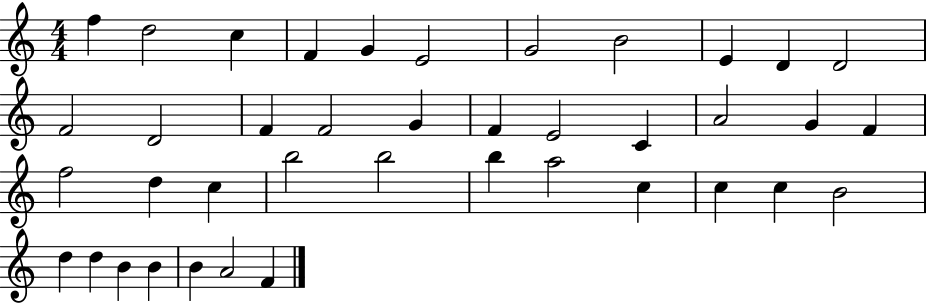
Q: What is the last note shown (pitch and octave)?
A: F4